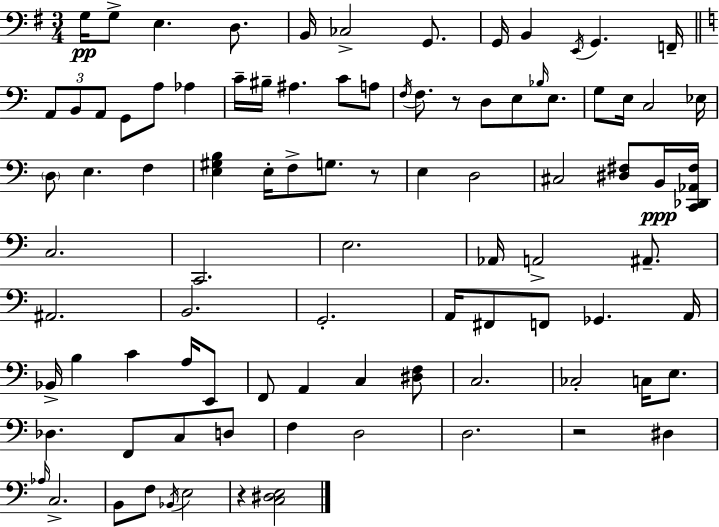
G3/s G3/e E3/q. D3/e. B2/s Cb3/h G2/e. G2/s B2/q {E2/s} G2/q. F2/s 3(A2/e B2/e A2/e) G2/e A3/e Ab3/q C4/s B#3/s A#3/q. C4/e A3/e {F3/s} F3/e. R/e D3/e E3/e {Bb3/s} E3/e. G3/e E3/s C3/h Eb3/s D3/e E3/q. F3/q [E3,G#3,B3]/q E3/s F3/e G3/e. R/e E3/q D3/h C#3/h [D#3,F#3]/e B2/s [C2,Db2,Ab2,F#3]/s C3/h. C2/h. E3/h. Ab2/s A2/h A#2/e. A#2/h. B2/h. G2/h. A2/s F#2/e F2/e Gb2/q. A2/s Bb2/s B3/q C4/q A3/s E2/e F2/e A2/q C3/q [D#3,F3]/e C3/h. Cb3/h C3/s E3/e. Db3/q. F2/e C3/e D3/e F3/q D3/h D3/h. R/h D#3/q {Ab3/s} C3/h. B2/e F3/e {Bb2/s} E3/h R/q [C3,D#3,E3]/h